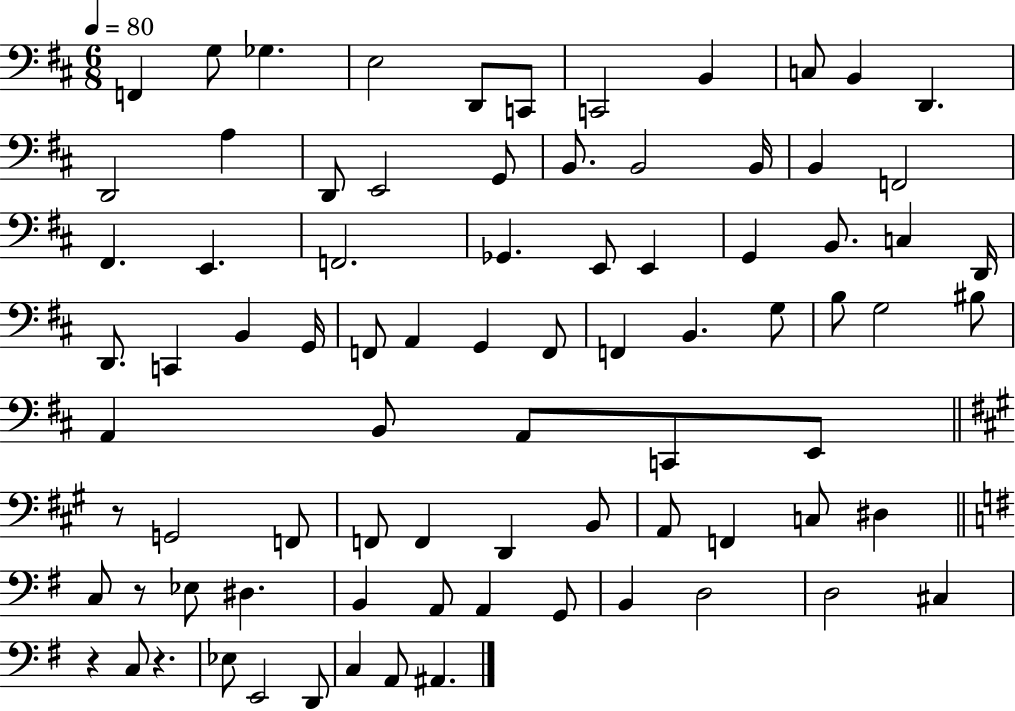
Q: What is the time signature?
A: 6/8